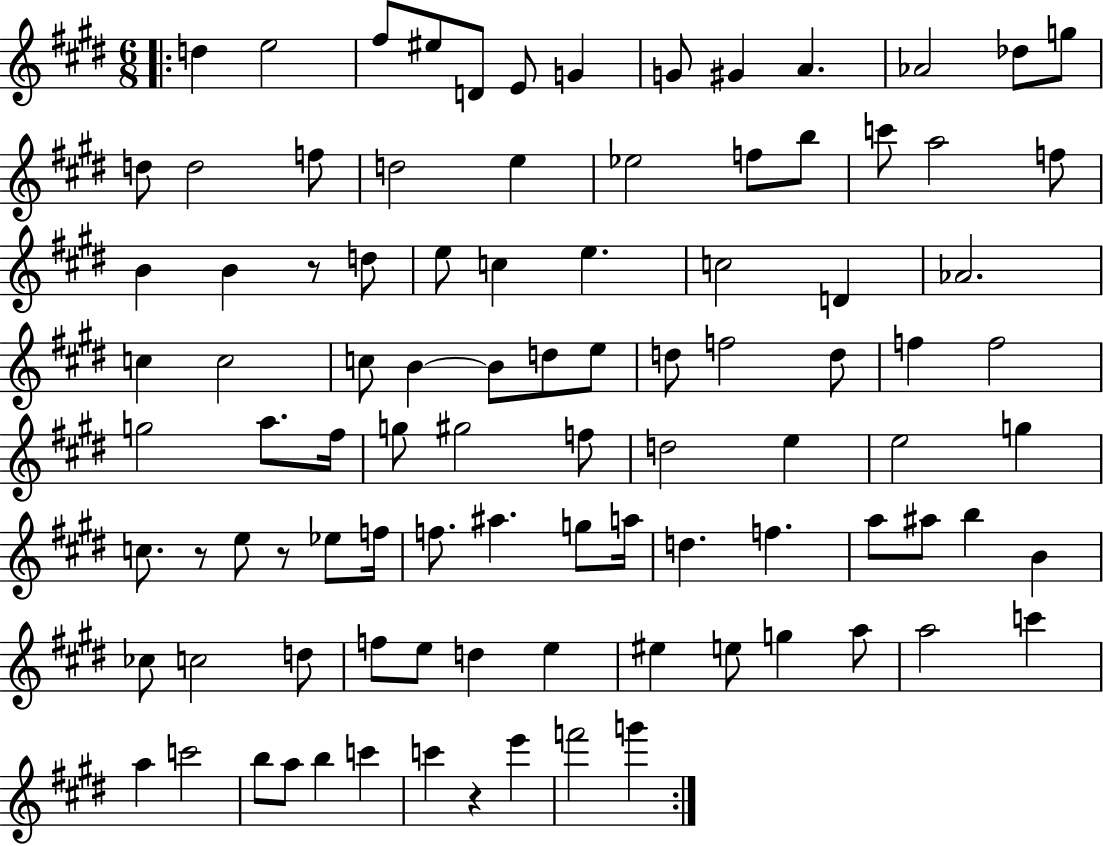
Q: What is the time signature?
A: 6/8